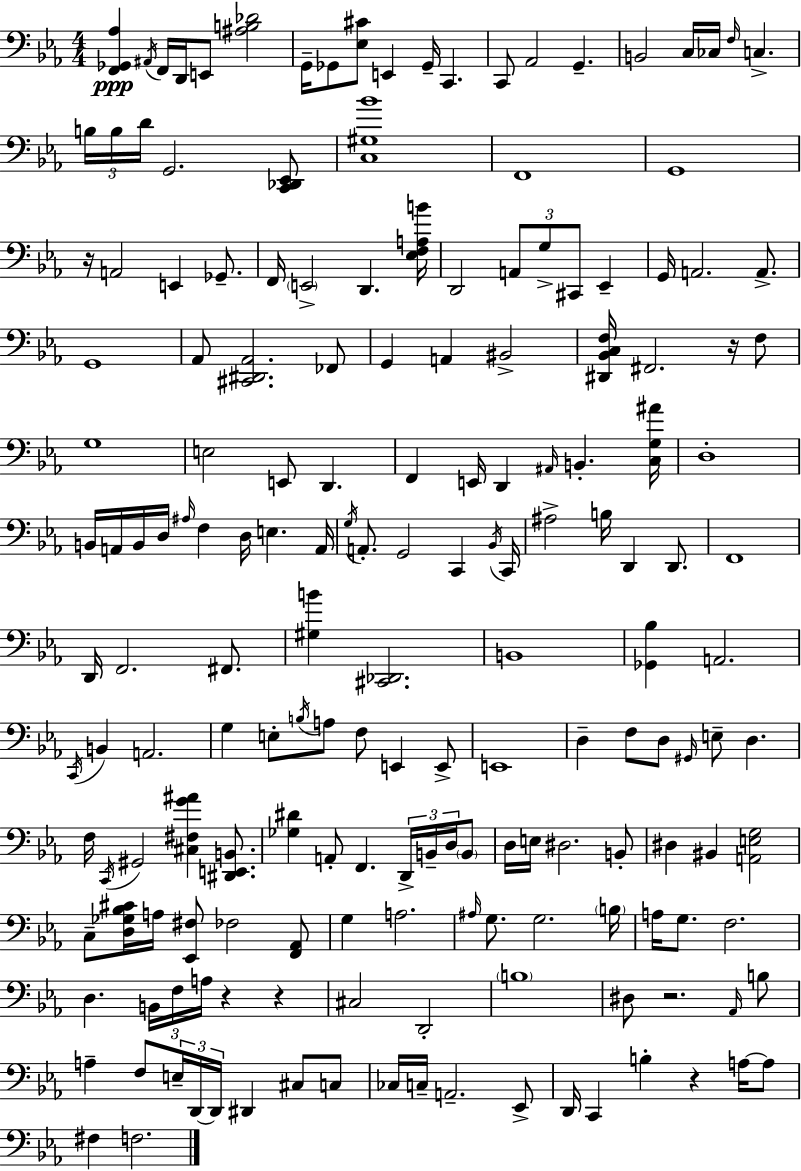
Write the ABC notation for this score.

X:1
T:
M:4/4
L:1/8
K:Eb clef=bass
!ppp![F,,_G,,A,]2 {/^A,,/2} F,,/2 D,,/2 =E,, [^A,=B,_D]4 | !tenuto!G,,/2 _G,, [E,^C] =E,,2 !tenuto!_G,,/2 =C,,3 | C,, A,,4 !tenuto!G,,3 | =B,,4 C,/2 _C,/2 {F,/2} !accent!=C,3 |
(3=B,/2 =B,/2 D/2 G,,6 [C,,_D,,E,,] | [C,^G,B]8 | F,,8 | G,,8 |
z/2 =A,,4 =E,,2 !tenuto!_G,,3/2 | F,,/2 !accent!=E,,4 D,,3 [_E,F,=A,=B]/2 | D,,4 (3=A,, !accent!G, ^C,, !tenuto!E,,2 | G,,/2 =A,,6 !accent!=A,,3/2 |
G,,8 | A,, [^C,,^D,,A,,]6 _F,, | G,,2 =A,,2 !accent!^B,,4 | [^D,,B,,C,F,]/2 ^F,,6 z/2 =F, |
G,8 | =E,4 =E,, D,,3 | F,,2 =E,,/2 D,,2 {^A,,/2} .=B,,3 [C,G,^A]/2 | .D,8 |
=B,,/2 =A,,/2 =B,,/2 D,/2 {^A,/2} F,2 D,/2 =E,3 =A,,/2 | {/G,/2} .=A,,3/2 G,,4 C,,2 {/B,,/2} C,,/2 | !accent!^A,4 =B,/2 D,,2 D,,3/2 | F,,8 |
D,,/2 F,,6 ^F,,3/2 | [^G,=B]2 [^C,,_D,,]6 | =B,,8 | [_G,,B,]2 =A,,6 |
{/C,,/2} =B,,2 =A,,6 | G,2 .=E, {/=B,/2} =A, F, =E,,2 !accent!=E,, | =E,,8 | !tenuto!D,2 F, D, {^G,,/2} !tenuto!=E, D,3 |
F,/2 {/C,,/2} ^G,,4 [^C,^F,=G^A]2 [^D,,=E,,=B,,]3/2 | [_G,^D]2 .=A,, F,,3 (3!accent!=D,,/2 !tenuto!=B,,/2 =D,/2 =B,, | D,/2 =E,/2 ^D,6 .=B,, | ^D,2 ^B,,2 [=A,,=E,G,]4 |
!tenuto!C, [D,_G,B,^C]/2 =A,/2 [E,,^F,] _F,4 [=F,,_A,,] | G,2 =A,6 | {^A,/2} G,3/2 G,6 =B,/2 | =A,/2 G,3/2 F,6 |
D,3 (3=B,,/2 F,/2 =A,/2 z2 z2 | ^C,4 .D,,4 | =B,8 | ^D, z6 {A,,/2} =B, |
!tenuto!=A,2 F, (3!tenuto!=E,/2 D,,/2- D,,/2 ^D,,2 ^C, =C, | _C,/2 !tenuto!=C,/2 !tenuto!=A,,6 !accent!E,, | D,,/2 C,,2 .=B,2 z2 =A,/2- =A, | ^F,2 =F,6 |]